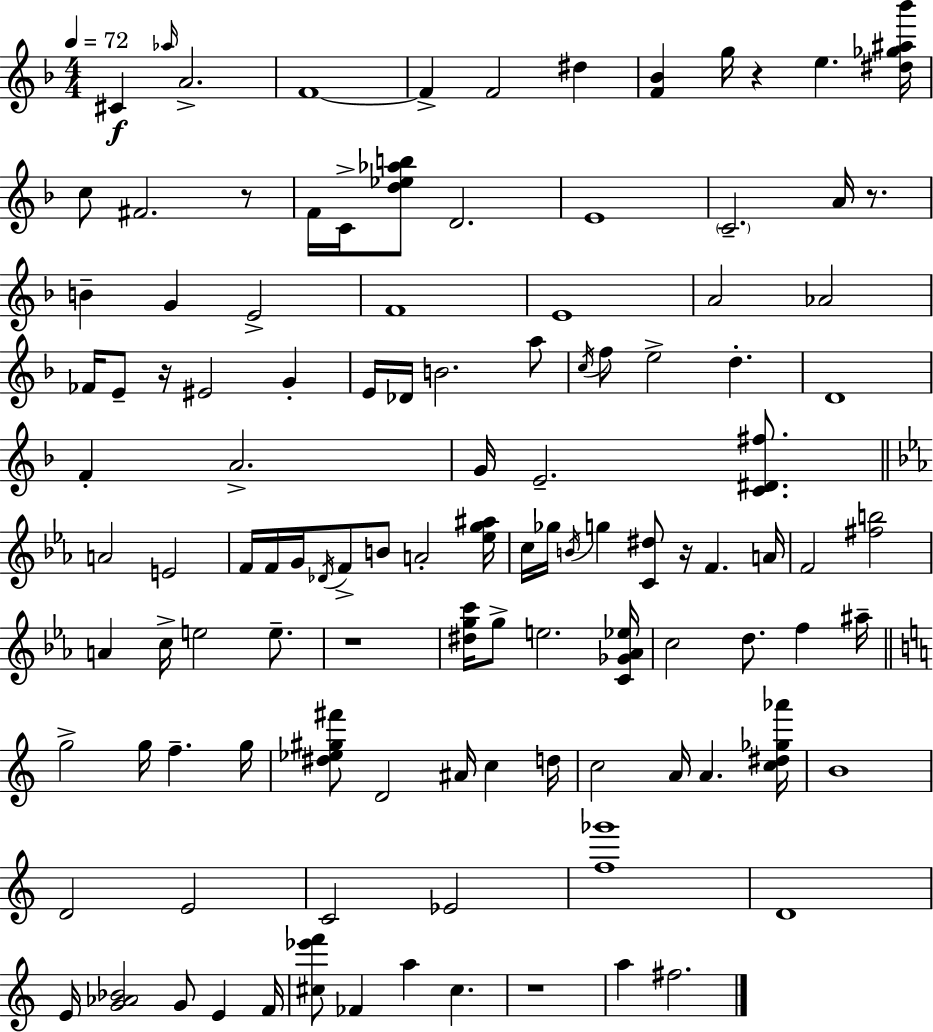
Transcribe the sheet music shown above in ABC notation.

X:1
T:
M:4/4
L:1/8
Q:1/4=72
K:Dm
!f!^C2 {_a/2} !accent!=A6 | F8- | !accent!F2 F4 ^d2 | [FB]2 g/2 z2 e3 [^d_g^ab']/2 |
c ^F6 z | F/2 !accent!C/2 [d_e_a=b] D6 | E8 | !tenuto!C6 A/2 z3/2 |
!tenuto!=B2 G2 !accent!E4 | F8 | E8 | A4 _A4 |
_F/2 !tenuto!E z/2 ^E4 .G2 | E/2 _D/2 =B6 a | {/c/2} f !accent!e4 .d3 | D8 |
.F2 !accent!A6 | G/2 !tenuto!E6 [C^D^f]3/2 ||
K:Eb
=A4 =E4 | F/2 F/2 G/2 {/_D/2} !accent!F =B .=A4 [eg^a]/2 | c/2 _g/2 {/=B/2} =g2 [C^d] z/2 F3 =A/2 | F4 [^f=b]4 |
=A2 !accent!c/2 =e4 !tenuto!=e3/2 | z8 | [^dgc']/2 !accent!g =e6 [C_GA_e]/2 | c4 d3/2 f2 !tenuto!^a/2 ||
K:Am
!accent!g4 g/2 !tenuto!f3 g/2 | [^d_e^g^f'] =D4 ^A/2 c2 =d/2 | c4 A/2 A3 [c^d_g_a']/2 | B8 |
D4 E4 | C4 _E4 | [f_g']8 | D8 |
E/2 [G_A_B]4 G E2 F/2 | [^c_e'f'] _F2 a2 ^c3 | z8 | a2 ^f6 |]